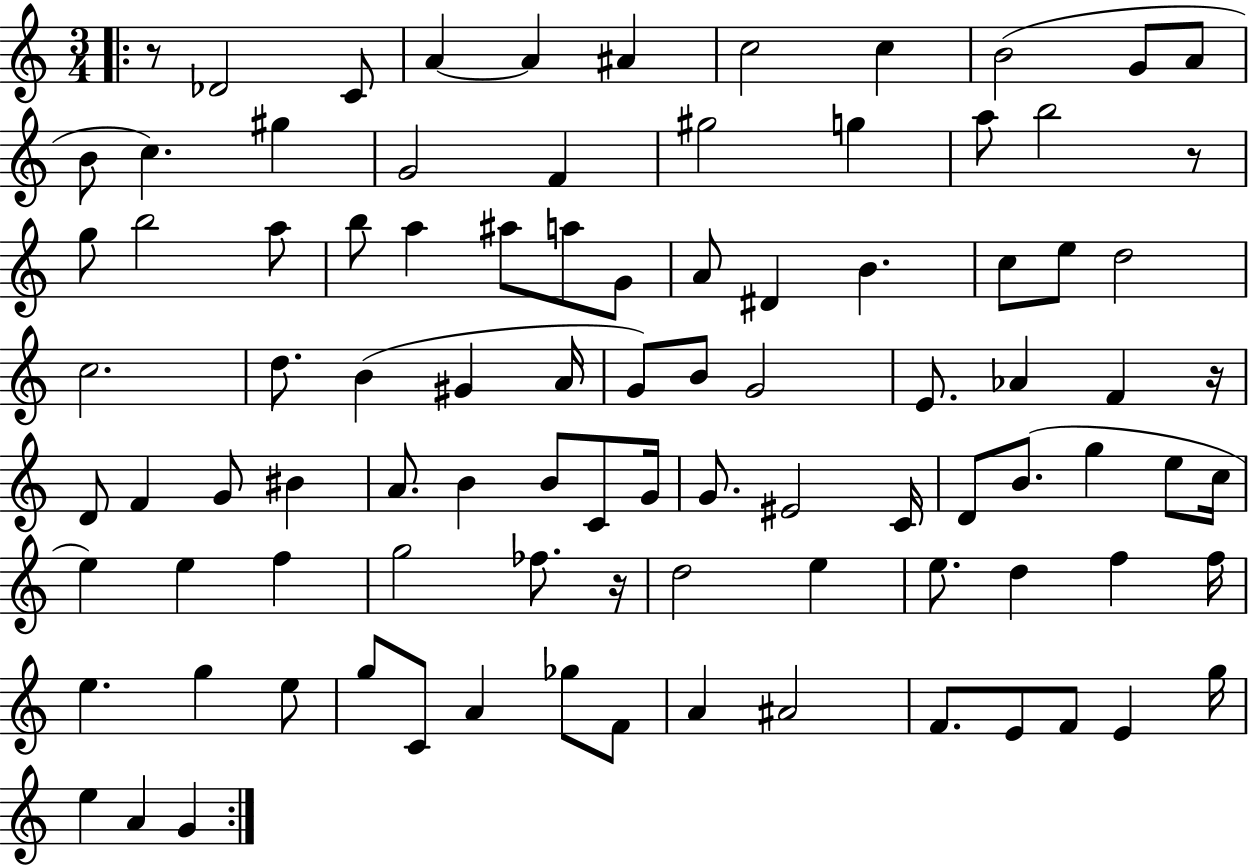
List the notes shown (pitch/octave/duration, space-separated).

R/e Db4/h C4/e A4/q A4/q A#4/q C5/h C5/q B4/h G4/e A4/e B4/e C5/q. G#5/q G4/h F4/q G#5/h G5/q A5/e B5/h R/e G5/e B5/h A5/e B5/e A5/q A#5/e A5/e G4/e A4/e D#4/q B4/q. C5/e E5/e D5/h C5/h. D5/e. B4/q G#4/q A4/s G4/e B4/e G4/h E4/e. Ab4/q F4/q R/s D4/e F4/q G4/e B#4/q A4/e. B4/q B4/e C4/e G4/s G4/e. E#4/h C4/s D4/e B4/e. G5/q E5/e C5/s E5/q E5/q F5/q G5/h Fb5/e. R/s D5/h E5/q E5/e. D5/q F5/q F5/s E5/q. G5/q E5/e G5/e C4/e A4/q Gb5/e F4/e A4/q A#4/h F4/e. E4/e F4/e E4/q G5/s E5/q A4/q G4/q